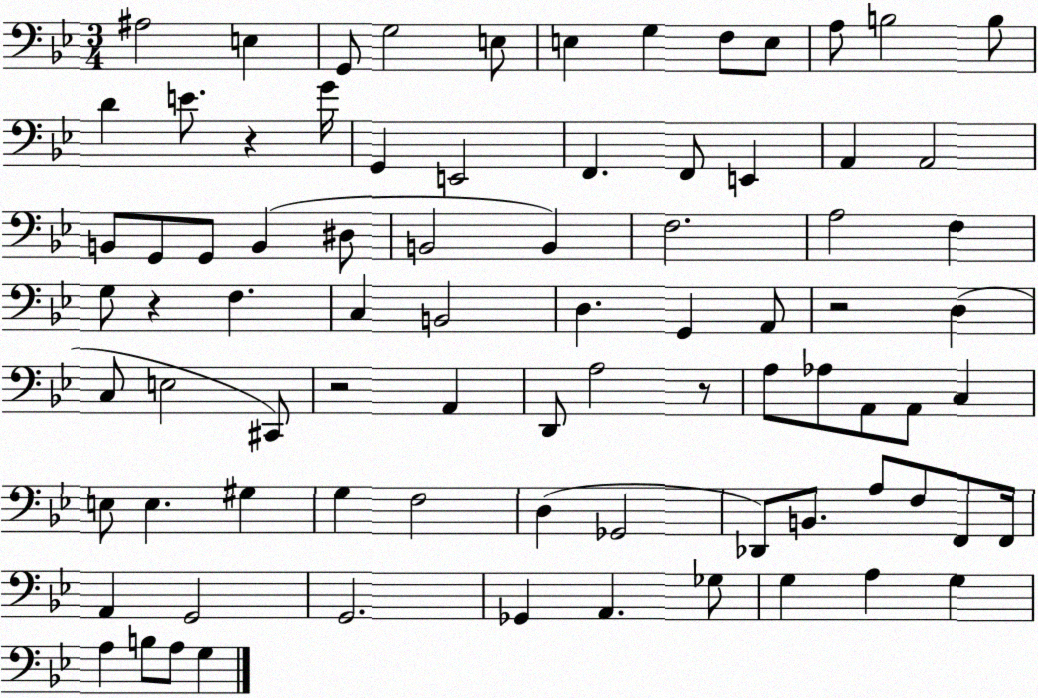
X:1
T:
M:3/4
L:1/8
K:Bb clef=bass
^A,4 =E,2 | G,, G,4 =E, | =E,2 G,2 F, =E, | A, =B,4 =B, |
D2 =E3/2 z2 G/2 | G,,2 =E,,4 | F,,3 F,, =E,,2 | A,,2 A,,4 |
=B,, G,, G,, (=B,,2 ^D, | =B,,4 =B,,2) | F,6 | A,4 F,2 |
G, z2 F,3 | C,2 =B,,4 | D,3 G,,2 A,, | z4 (D,2 |
C, =E,4 ^C,,) | z4 A,,2 | D,, A,4 z | A, _A, =A,, =A,, C,2 |
=E, =E,3 ^G,2 | G,2 F,4 | (D,2 _G,,4 | _D,,) =B,,3/2 A, F, F,, F,,/2 |
A,,2 G,,4 | G,,6 | _G,,2 A,,3 _G, | G,2 A,2 G,2 |
A,2 =B, A, G,2 |]